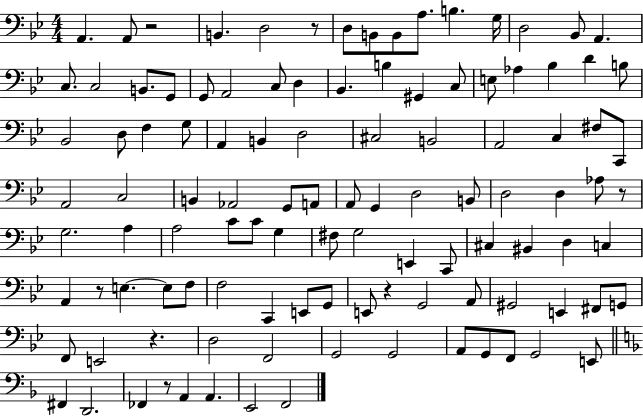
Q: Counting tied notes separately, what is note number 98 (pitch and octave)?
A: D2